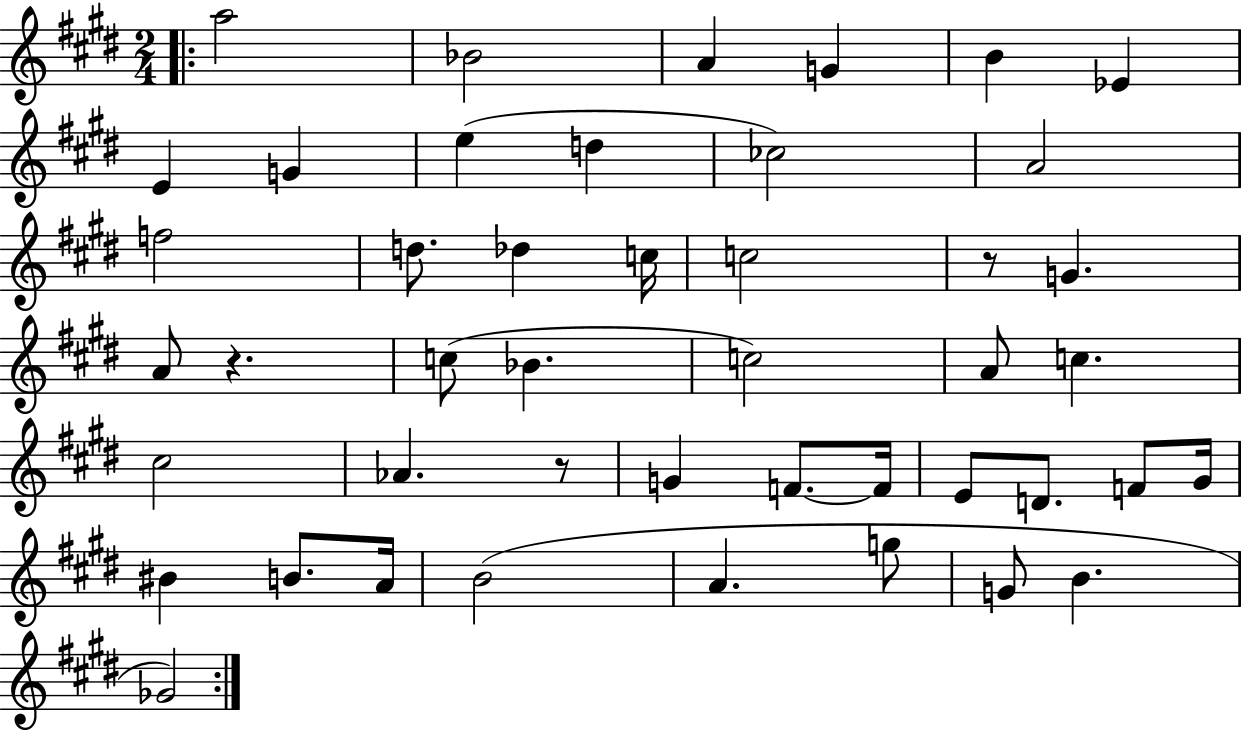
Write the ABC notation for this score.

X:1
T:
M:2/4
L:1/8
K:E
|: a4 | _B4 | A2 =G2 | B2 _E2 |
E2 =G2 | (e2 =d2 | _c4) | A4 |
=f4 | =d3/2 _d2 =c/2 | =c4 | z =G3 |
A z3 | (=c _B3 | =c4) | A =c3 |
c4 | _A3 z | =G2 =F3/2- =F/2 | E =D3/2 =F G/2 |
^B2 =B3/2 A/2 | (B4 | A3 =g | =G B3 |
_G4) :|